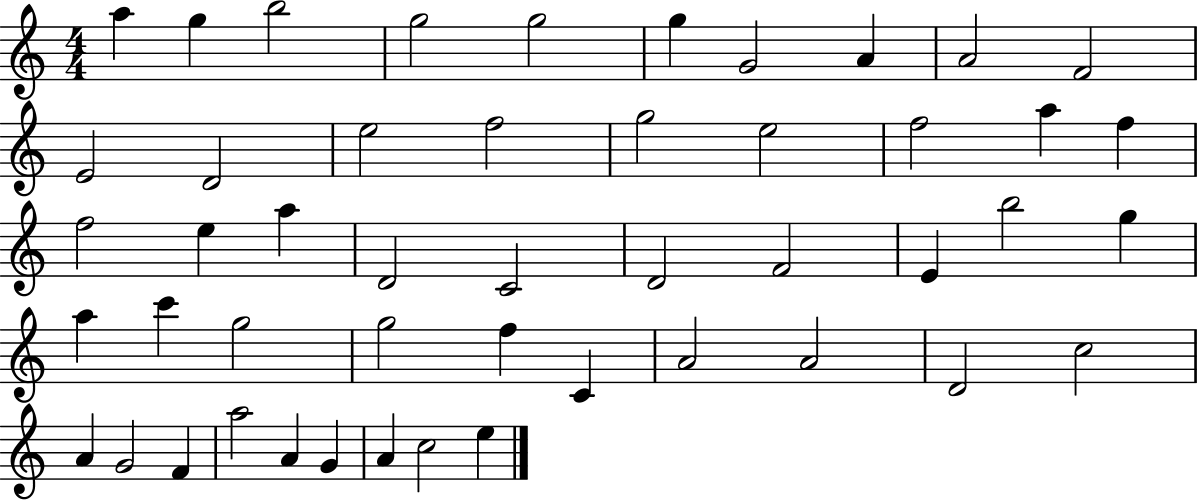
{
  \clef treble
  \numericTimeSignature
  \time 4/4
  \key c \major
  a''4 g''4 b''2 | g''2 g''2 | g''4 g'2 a'4 | a'2 f'2 | \break e'2 d'2 | e''2 f''2 | g''2 e''2 | f''2 a''4 f''4 | \break f''2 e''4 a''4 | d'2 c'2 | d'2 f'2 | e'4 b''2 g''4 | \break a''4 c'''4 g''2 | g''2 f''4 c'4 | a'2 a'2 | d'2 c''2 | \break a'4 g'2 f'4 | a''2 a'4 g'4 | a'4 c''2 e''4 | \bar "|."
}